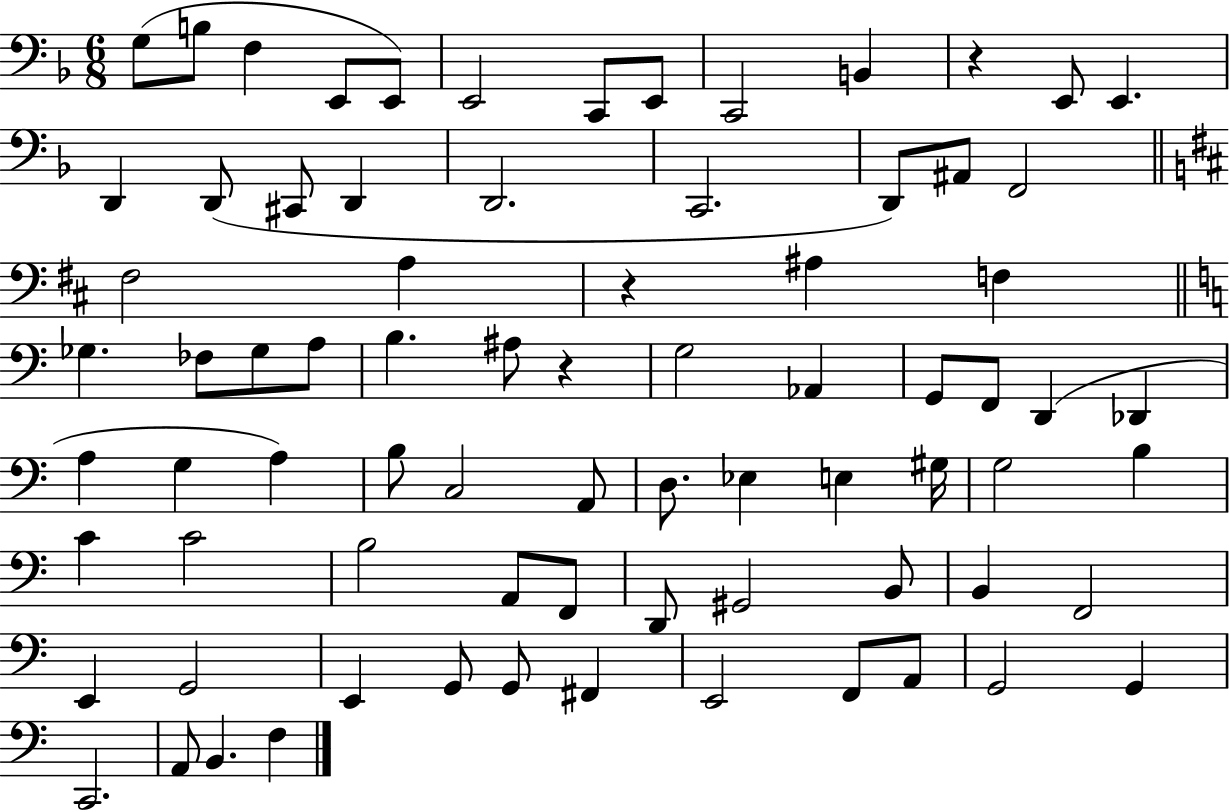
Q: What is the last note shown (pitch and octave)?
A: F3